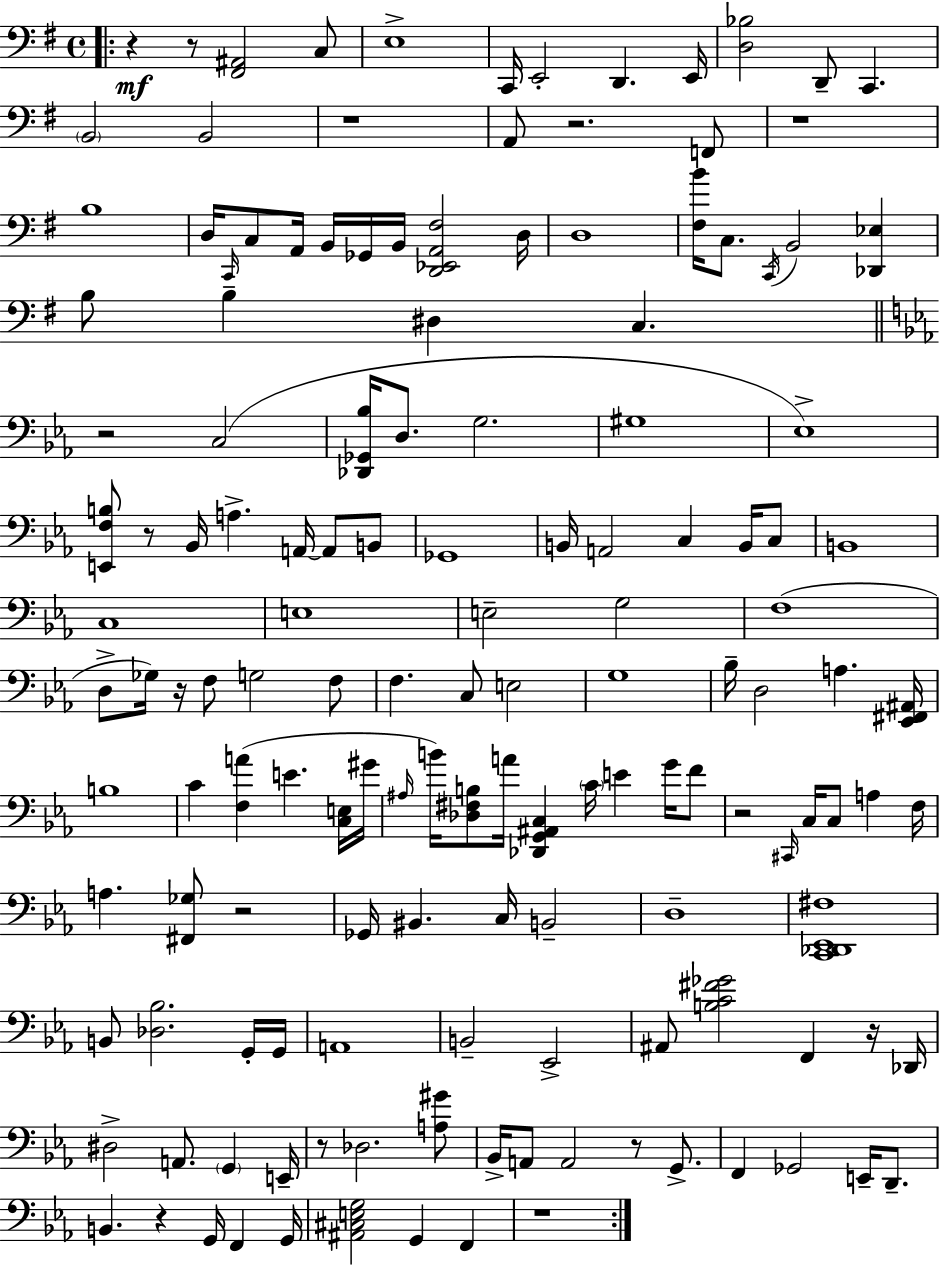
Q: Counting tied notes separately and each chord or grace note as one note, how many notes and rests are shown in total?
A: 146